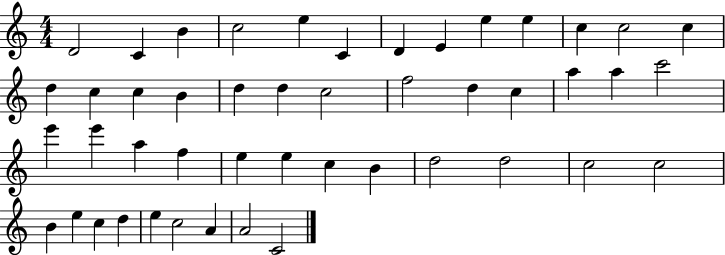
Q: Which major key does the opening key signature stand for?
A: C major